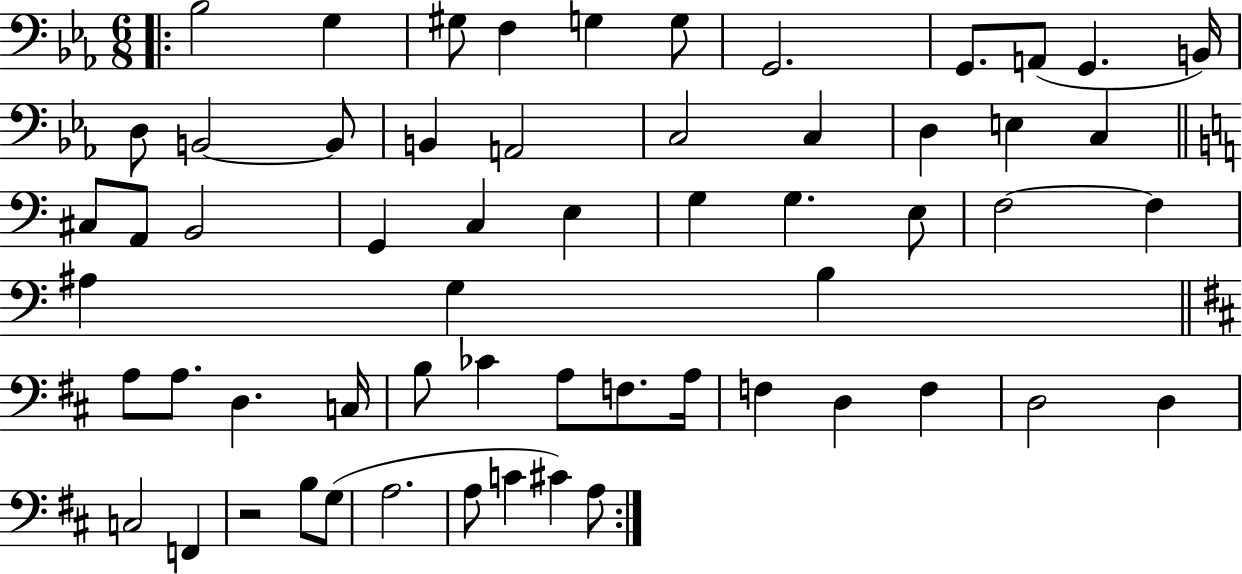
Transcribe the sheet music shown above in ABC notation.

X:1
T:
M:6/8
L:1/8
K:Eb clef=bass
|: B,4 G,2 | ^G, F,2 =G,2 =G, | G,,6 | G,,3/2 (=A,, G,,3 =B,,/2) |
D, =B,,4- =B,, | =B,,2 =A,,4 | C,4 C,2 | D,2 =E,2 C,2 ||
K:C clef=bass
^C, A,, B,,4 | G,,2 C,2 E,2 | G,2 G,3 E, | F,4- F,2 |
^A,2 G,2 B,2 ||
K:D clef=bass
A, A,3/2 D,3 =C,/2 | B, _C2 A, =F,3/2 A,/2 | =F,2 D,2 =F,2 | D,4 D,2 |
=C,4 =F,,2 | z4 B, (G, | A,6 | A, =C2 ^C2) A, :|